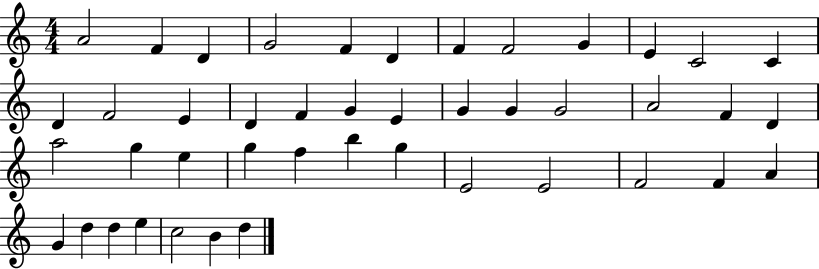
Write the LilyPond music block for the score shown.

{
  \clef treble
  \numericTimeSignature
  \time 4/4
  \key c \major
  a'2 f'4 d'4 | g'2 f'4 d'4 | f'4 f'2 g'4 | e'4 c'2 c'4 | \break d'4 f'2 e'4 | d'4 f'4 g'4 e'4 | g'4 g'4 g'2 | a'2 f'4 d'4 | \break a''2 g''4 e''4 | g''4 f''4 b''4 g''4 | e'2 e'2 | f'2 f'4 a'4 | \break g'4 d''4 d''4 e''4 | c''2 b'4 d''4 | \bar "|."
}